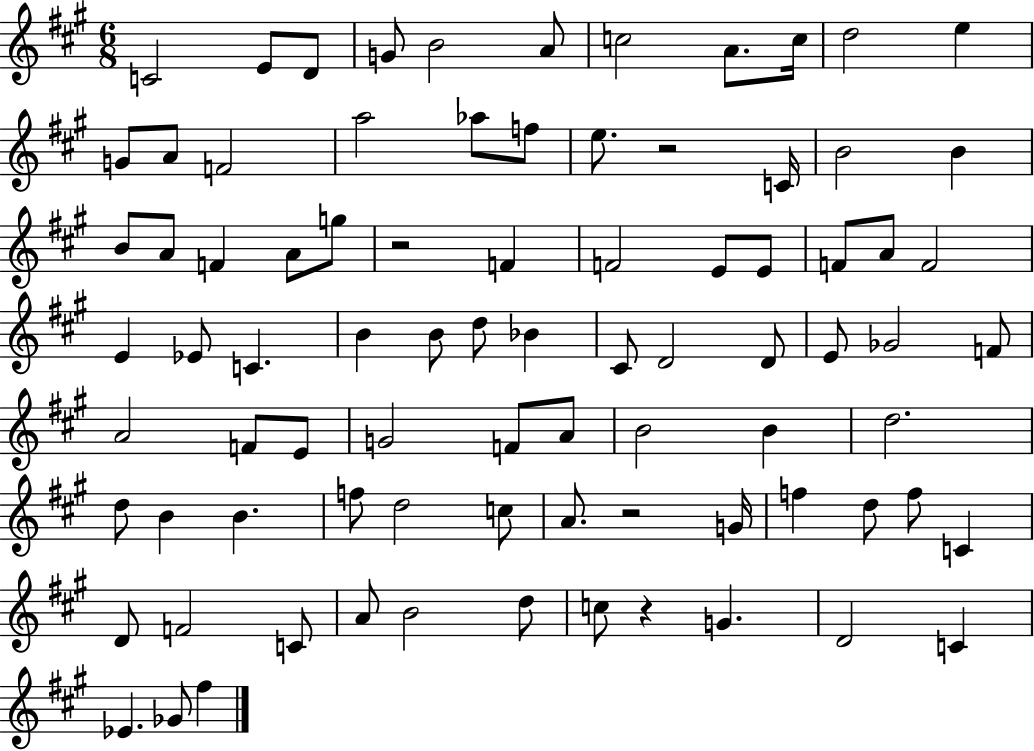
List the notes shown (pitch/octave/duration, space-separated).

C4/h E4/e D4/e G4/e B4/h A4/e C5/h A4/e. C5/s D5/h E5/q G4/e A4/e F4/h A5/h Ab5/e F5/e E5/e. R/h C4/s B4/h B4/q B4/e A4/e F4/q A4/e G5/e R/h F4/q F4/h E4/e E4/e F4/e A4/e F4/h E4/q Eb4/e C4/q. B4/q B4/e D5/e Bb4/q C#4/e D4/h D4/e E4/e Gb4/h F4/e A4/h F4/e E4/e G4/h F4/e A4/e B4/h B4/q D5/h. D5/e B4/q B4/q. F5/e D5/h C5/e A4/e. R/h G4/s F5/q D5/e F5/e C4/q D4/e F4/h C4/e A4/e B4/h D5/e C5/e R/q G4/q. D4/h C4/q Eb4/q. Gb4/e F#5/q